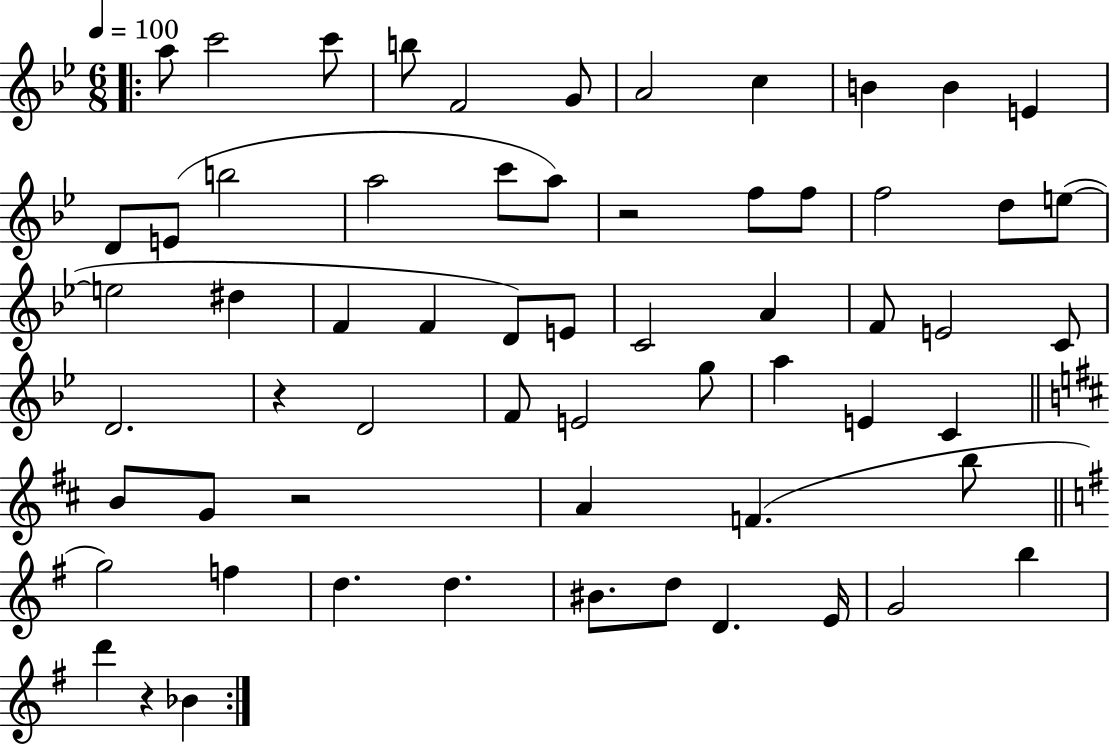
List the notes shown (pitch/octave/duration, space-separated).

A5/e C6/h C6/e B5/e F4/h G4/e A4/h C5/q B4/q B4/q E4/q D4/e E4/e B5/h A5/h C6/e A5/e R/h F5/e F5/e F5/h D5/e E5/e E5/h D#5/q F4/q F4/q D4/e E4/e C4/h A4/q F4/e E4/h C4/e D4/h. R/q D4/h F4/e E4/h G5/e A5/q E4/q C4/q B4/e G4/e R/h A4/q F4/q. B5/e G5/h F5/q D5/q. D5/q. B#4/e. D5/e D4/q. E4/s G4/h B5/q D6/q R/q Bb4/q